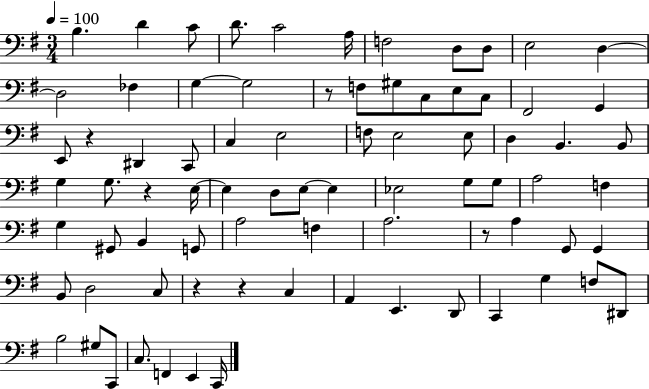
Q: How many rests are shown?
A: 6